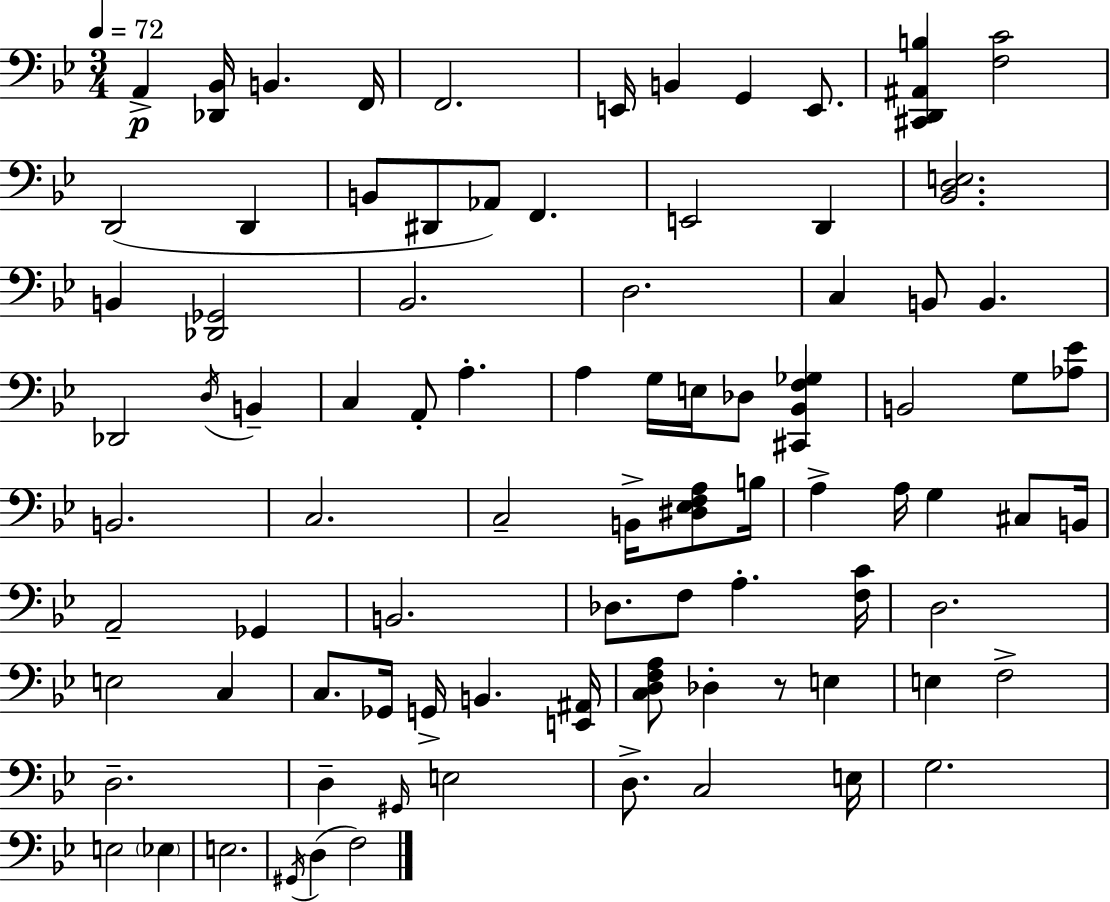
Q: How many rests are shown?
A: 1